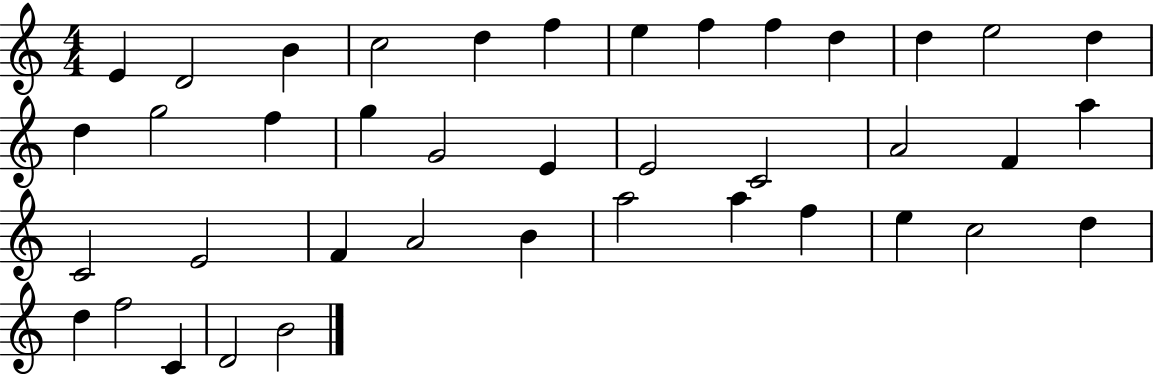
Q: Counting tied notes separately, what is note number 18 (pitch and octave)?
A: G4